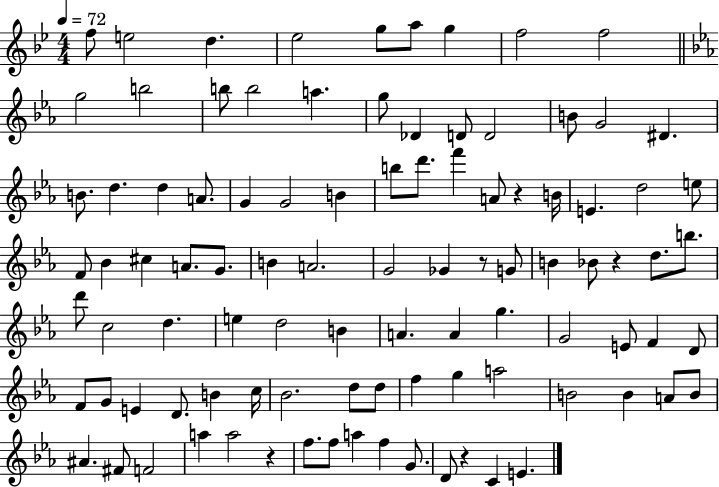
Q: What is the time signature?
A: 4/4